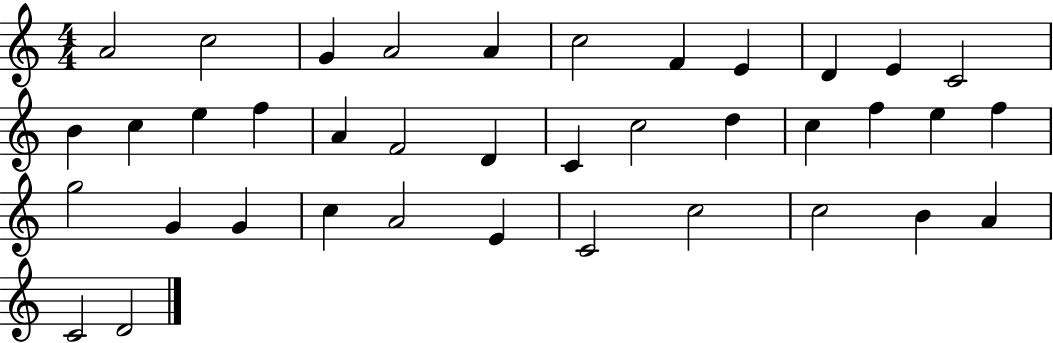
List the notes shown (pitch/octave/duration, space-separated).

A4/h C5/h G4/q A4/h A4/q C5/h F4/q E4/q D4/q E4/q C4/h B4/q C5/q E5/q F5/q A4/q F4/h D4/q C4/q C5/h D5/q C5/q F5/q E5/q F5/q G5/h G4/q G4/q C5/q A4/h E4/q C4/h C5/h C5/h B4/q A4/q C4/h D4/h